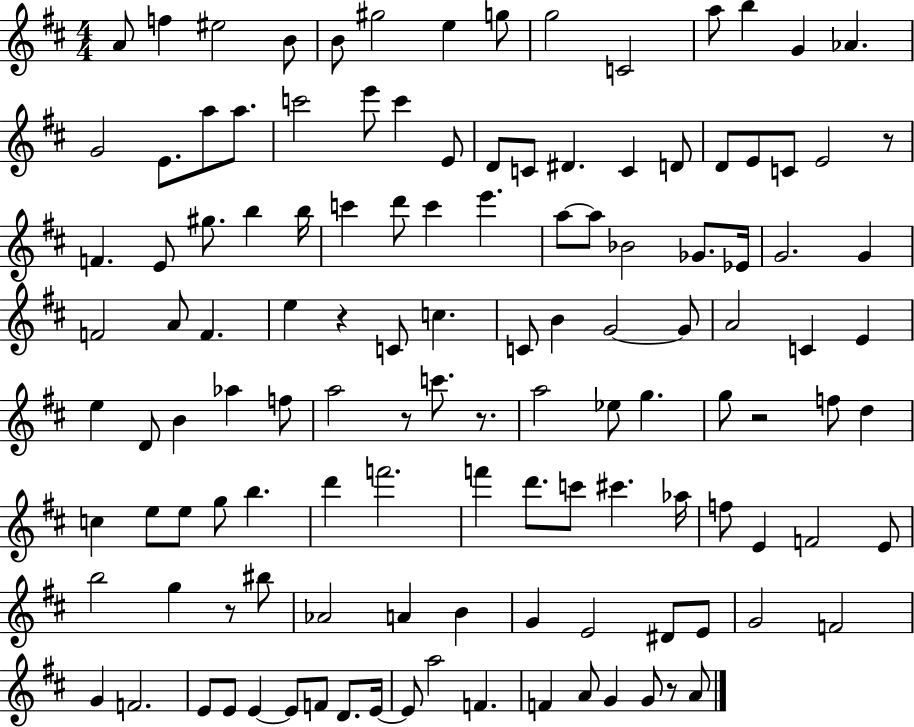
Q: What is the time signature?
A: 4/4